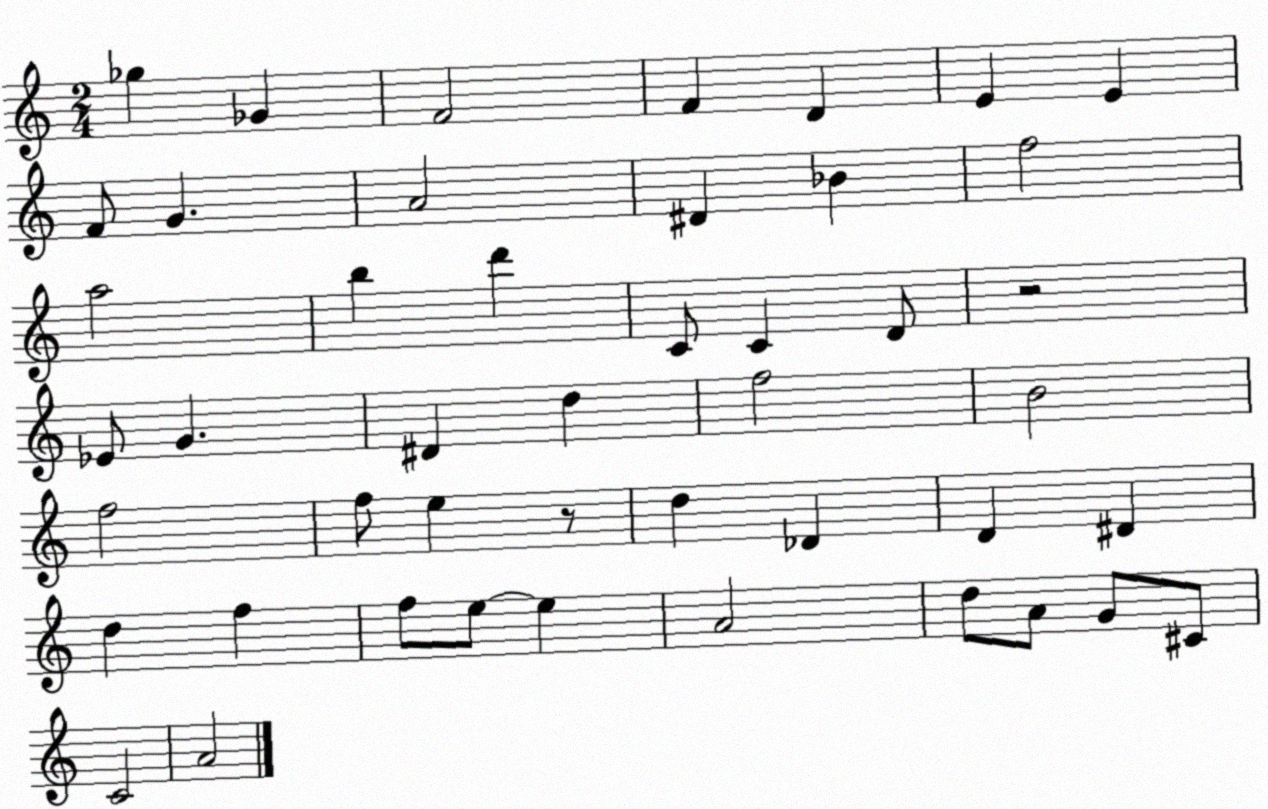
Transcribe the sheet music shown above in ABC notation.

X:1
T:
M:2/4
L:1/8
K:C
_g2 _G2 | F4 | F2 D2 | E2 E2 |
F G3 | A4 | ^D2 _B2 | f4 |
a4 | b2 d'2 | C C2 D | z4 |
_E G3 | ^D2 =d2 | f4 | B4 |
f4 | f e2 z | d2 _D2 | D2 ^D2 |
d2 f2 | f e- e2 | A4 | d A G ^C |
C4 | A4 |]